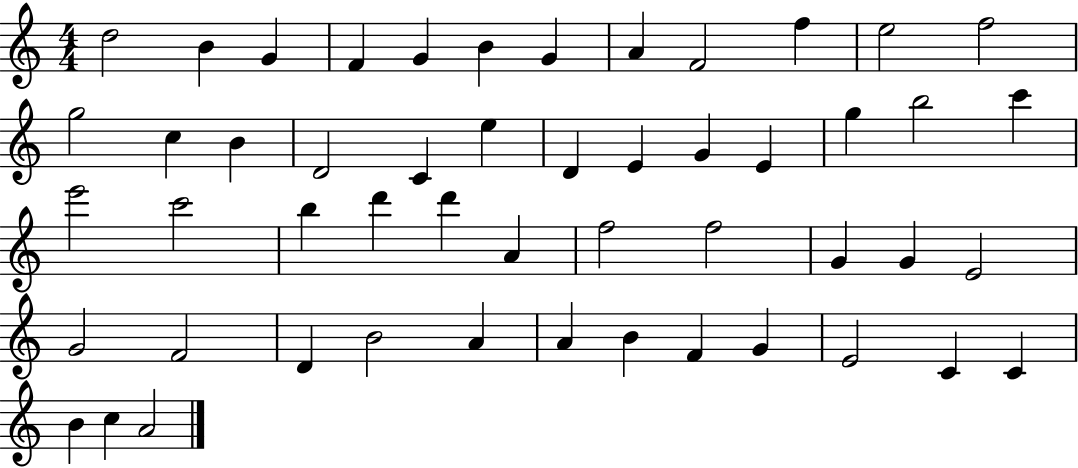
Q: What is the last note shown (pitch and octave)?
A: A4